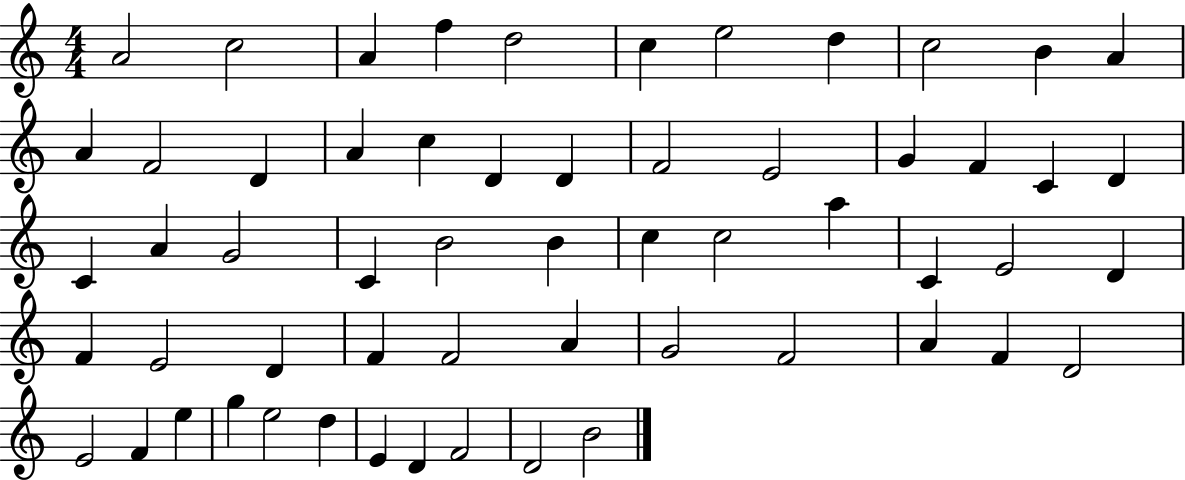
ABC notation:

X:1
T:
M:4/4
L:1/8
K:C
A4 c4 | A2 f2 d4 | c2 e4 d2 | c4 B2 A2 |
A2 F4 D2 | A2 c2 D2 D2 | F4 E4 | G2 F2 C2 D2 |
C2 A2 G4 | C2 B4 B2 | c2 c4 a2 | C2 E4 D2 |
F2 E4 D2 | F2 F4 A2 | G4 F4 | A2 F2 D4 |
E4 F2 e2 | g2 e4 d2 | E2 D2 F4 | D4 B4 |]